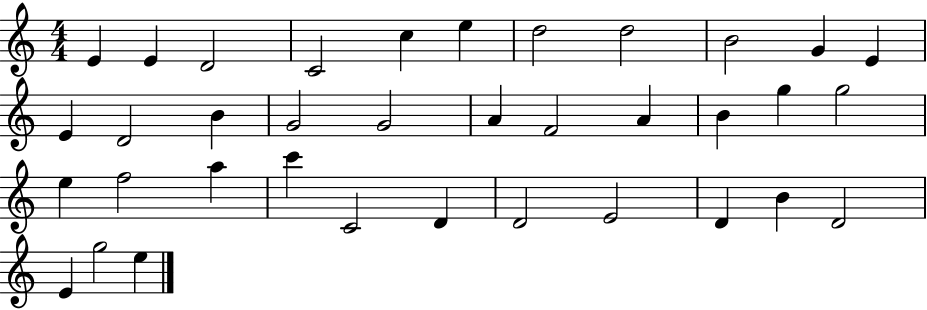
{
  \clef treble
  \numericTimeSignature
  \time 4/4
  \key c \major
  e'4 e'4 d'2 | c'2 c''4 e''4 | d''2 d''2 | b'2 g'4 e'4 | \break e'4 d'2 b'4 | g'2 g'2 | a'4 f'2 a'4 | b'4 g''4 g''2 | \break e''4 f''2 a''4 | c'''4 c'2 d'4 | d'2 e'2 | d'4 b'4 d'2 | \break e'4 g''2 e''4 | \bar "|."
}